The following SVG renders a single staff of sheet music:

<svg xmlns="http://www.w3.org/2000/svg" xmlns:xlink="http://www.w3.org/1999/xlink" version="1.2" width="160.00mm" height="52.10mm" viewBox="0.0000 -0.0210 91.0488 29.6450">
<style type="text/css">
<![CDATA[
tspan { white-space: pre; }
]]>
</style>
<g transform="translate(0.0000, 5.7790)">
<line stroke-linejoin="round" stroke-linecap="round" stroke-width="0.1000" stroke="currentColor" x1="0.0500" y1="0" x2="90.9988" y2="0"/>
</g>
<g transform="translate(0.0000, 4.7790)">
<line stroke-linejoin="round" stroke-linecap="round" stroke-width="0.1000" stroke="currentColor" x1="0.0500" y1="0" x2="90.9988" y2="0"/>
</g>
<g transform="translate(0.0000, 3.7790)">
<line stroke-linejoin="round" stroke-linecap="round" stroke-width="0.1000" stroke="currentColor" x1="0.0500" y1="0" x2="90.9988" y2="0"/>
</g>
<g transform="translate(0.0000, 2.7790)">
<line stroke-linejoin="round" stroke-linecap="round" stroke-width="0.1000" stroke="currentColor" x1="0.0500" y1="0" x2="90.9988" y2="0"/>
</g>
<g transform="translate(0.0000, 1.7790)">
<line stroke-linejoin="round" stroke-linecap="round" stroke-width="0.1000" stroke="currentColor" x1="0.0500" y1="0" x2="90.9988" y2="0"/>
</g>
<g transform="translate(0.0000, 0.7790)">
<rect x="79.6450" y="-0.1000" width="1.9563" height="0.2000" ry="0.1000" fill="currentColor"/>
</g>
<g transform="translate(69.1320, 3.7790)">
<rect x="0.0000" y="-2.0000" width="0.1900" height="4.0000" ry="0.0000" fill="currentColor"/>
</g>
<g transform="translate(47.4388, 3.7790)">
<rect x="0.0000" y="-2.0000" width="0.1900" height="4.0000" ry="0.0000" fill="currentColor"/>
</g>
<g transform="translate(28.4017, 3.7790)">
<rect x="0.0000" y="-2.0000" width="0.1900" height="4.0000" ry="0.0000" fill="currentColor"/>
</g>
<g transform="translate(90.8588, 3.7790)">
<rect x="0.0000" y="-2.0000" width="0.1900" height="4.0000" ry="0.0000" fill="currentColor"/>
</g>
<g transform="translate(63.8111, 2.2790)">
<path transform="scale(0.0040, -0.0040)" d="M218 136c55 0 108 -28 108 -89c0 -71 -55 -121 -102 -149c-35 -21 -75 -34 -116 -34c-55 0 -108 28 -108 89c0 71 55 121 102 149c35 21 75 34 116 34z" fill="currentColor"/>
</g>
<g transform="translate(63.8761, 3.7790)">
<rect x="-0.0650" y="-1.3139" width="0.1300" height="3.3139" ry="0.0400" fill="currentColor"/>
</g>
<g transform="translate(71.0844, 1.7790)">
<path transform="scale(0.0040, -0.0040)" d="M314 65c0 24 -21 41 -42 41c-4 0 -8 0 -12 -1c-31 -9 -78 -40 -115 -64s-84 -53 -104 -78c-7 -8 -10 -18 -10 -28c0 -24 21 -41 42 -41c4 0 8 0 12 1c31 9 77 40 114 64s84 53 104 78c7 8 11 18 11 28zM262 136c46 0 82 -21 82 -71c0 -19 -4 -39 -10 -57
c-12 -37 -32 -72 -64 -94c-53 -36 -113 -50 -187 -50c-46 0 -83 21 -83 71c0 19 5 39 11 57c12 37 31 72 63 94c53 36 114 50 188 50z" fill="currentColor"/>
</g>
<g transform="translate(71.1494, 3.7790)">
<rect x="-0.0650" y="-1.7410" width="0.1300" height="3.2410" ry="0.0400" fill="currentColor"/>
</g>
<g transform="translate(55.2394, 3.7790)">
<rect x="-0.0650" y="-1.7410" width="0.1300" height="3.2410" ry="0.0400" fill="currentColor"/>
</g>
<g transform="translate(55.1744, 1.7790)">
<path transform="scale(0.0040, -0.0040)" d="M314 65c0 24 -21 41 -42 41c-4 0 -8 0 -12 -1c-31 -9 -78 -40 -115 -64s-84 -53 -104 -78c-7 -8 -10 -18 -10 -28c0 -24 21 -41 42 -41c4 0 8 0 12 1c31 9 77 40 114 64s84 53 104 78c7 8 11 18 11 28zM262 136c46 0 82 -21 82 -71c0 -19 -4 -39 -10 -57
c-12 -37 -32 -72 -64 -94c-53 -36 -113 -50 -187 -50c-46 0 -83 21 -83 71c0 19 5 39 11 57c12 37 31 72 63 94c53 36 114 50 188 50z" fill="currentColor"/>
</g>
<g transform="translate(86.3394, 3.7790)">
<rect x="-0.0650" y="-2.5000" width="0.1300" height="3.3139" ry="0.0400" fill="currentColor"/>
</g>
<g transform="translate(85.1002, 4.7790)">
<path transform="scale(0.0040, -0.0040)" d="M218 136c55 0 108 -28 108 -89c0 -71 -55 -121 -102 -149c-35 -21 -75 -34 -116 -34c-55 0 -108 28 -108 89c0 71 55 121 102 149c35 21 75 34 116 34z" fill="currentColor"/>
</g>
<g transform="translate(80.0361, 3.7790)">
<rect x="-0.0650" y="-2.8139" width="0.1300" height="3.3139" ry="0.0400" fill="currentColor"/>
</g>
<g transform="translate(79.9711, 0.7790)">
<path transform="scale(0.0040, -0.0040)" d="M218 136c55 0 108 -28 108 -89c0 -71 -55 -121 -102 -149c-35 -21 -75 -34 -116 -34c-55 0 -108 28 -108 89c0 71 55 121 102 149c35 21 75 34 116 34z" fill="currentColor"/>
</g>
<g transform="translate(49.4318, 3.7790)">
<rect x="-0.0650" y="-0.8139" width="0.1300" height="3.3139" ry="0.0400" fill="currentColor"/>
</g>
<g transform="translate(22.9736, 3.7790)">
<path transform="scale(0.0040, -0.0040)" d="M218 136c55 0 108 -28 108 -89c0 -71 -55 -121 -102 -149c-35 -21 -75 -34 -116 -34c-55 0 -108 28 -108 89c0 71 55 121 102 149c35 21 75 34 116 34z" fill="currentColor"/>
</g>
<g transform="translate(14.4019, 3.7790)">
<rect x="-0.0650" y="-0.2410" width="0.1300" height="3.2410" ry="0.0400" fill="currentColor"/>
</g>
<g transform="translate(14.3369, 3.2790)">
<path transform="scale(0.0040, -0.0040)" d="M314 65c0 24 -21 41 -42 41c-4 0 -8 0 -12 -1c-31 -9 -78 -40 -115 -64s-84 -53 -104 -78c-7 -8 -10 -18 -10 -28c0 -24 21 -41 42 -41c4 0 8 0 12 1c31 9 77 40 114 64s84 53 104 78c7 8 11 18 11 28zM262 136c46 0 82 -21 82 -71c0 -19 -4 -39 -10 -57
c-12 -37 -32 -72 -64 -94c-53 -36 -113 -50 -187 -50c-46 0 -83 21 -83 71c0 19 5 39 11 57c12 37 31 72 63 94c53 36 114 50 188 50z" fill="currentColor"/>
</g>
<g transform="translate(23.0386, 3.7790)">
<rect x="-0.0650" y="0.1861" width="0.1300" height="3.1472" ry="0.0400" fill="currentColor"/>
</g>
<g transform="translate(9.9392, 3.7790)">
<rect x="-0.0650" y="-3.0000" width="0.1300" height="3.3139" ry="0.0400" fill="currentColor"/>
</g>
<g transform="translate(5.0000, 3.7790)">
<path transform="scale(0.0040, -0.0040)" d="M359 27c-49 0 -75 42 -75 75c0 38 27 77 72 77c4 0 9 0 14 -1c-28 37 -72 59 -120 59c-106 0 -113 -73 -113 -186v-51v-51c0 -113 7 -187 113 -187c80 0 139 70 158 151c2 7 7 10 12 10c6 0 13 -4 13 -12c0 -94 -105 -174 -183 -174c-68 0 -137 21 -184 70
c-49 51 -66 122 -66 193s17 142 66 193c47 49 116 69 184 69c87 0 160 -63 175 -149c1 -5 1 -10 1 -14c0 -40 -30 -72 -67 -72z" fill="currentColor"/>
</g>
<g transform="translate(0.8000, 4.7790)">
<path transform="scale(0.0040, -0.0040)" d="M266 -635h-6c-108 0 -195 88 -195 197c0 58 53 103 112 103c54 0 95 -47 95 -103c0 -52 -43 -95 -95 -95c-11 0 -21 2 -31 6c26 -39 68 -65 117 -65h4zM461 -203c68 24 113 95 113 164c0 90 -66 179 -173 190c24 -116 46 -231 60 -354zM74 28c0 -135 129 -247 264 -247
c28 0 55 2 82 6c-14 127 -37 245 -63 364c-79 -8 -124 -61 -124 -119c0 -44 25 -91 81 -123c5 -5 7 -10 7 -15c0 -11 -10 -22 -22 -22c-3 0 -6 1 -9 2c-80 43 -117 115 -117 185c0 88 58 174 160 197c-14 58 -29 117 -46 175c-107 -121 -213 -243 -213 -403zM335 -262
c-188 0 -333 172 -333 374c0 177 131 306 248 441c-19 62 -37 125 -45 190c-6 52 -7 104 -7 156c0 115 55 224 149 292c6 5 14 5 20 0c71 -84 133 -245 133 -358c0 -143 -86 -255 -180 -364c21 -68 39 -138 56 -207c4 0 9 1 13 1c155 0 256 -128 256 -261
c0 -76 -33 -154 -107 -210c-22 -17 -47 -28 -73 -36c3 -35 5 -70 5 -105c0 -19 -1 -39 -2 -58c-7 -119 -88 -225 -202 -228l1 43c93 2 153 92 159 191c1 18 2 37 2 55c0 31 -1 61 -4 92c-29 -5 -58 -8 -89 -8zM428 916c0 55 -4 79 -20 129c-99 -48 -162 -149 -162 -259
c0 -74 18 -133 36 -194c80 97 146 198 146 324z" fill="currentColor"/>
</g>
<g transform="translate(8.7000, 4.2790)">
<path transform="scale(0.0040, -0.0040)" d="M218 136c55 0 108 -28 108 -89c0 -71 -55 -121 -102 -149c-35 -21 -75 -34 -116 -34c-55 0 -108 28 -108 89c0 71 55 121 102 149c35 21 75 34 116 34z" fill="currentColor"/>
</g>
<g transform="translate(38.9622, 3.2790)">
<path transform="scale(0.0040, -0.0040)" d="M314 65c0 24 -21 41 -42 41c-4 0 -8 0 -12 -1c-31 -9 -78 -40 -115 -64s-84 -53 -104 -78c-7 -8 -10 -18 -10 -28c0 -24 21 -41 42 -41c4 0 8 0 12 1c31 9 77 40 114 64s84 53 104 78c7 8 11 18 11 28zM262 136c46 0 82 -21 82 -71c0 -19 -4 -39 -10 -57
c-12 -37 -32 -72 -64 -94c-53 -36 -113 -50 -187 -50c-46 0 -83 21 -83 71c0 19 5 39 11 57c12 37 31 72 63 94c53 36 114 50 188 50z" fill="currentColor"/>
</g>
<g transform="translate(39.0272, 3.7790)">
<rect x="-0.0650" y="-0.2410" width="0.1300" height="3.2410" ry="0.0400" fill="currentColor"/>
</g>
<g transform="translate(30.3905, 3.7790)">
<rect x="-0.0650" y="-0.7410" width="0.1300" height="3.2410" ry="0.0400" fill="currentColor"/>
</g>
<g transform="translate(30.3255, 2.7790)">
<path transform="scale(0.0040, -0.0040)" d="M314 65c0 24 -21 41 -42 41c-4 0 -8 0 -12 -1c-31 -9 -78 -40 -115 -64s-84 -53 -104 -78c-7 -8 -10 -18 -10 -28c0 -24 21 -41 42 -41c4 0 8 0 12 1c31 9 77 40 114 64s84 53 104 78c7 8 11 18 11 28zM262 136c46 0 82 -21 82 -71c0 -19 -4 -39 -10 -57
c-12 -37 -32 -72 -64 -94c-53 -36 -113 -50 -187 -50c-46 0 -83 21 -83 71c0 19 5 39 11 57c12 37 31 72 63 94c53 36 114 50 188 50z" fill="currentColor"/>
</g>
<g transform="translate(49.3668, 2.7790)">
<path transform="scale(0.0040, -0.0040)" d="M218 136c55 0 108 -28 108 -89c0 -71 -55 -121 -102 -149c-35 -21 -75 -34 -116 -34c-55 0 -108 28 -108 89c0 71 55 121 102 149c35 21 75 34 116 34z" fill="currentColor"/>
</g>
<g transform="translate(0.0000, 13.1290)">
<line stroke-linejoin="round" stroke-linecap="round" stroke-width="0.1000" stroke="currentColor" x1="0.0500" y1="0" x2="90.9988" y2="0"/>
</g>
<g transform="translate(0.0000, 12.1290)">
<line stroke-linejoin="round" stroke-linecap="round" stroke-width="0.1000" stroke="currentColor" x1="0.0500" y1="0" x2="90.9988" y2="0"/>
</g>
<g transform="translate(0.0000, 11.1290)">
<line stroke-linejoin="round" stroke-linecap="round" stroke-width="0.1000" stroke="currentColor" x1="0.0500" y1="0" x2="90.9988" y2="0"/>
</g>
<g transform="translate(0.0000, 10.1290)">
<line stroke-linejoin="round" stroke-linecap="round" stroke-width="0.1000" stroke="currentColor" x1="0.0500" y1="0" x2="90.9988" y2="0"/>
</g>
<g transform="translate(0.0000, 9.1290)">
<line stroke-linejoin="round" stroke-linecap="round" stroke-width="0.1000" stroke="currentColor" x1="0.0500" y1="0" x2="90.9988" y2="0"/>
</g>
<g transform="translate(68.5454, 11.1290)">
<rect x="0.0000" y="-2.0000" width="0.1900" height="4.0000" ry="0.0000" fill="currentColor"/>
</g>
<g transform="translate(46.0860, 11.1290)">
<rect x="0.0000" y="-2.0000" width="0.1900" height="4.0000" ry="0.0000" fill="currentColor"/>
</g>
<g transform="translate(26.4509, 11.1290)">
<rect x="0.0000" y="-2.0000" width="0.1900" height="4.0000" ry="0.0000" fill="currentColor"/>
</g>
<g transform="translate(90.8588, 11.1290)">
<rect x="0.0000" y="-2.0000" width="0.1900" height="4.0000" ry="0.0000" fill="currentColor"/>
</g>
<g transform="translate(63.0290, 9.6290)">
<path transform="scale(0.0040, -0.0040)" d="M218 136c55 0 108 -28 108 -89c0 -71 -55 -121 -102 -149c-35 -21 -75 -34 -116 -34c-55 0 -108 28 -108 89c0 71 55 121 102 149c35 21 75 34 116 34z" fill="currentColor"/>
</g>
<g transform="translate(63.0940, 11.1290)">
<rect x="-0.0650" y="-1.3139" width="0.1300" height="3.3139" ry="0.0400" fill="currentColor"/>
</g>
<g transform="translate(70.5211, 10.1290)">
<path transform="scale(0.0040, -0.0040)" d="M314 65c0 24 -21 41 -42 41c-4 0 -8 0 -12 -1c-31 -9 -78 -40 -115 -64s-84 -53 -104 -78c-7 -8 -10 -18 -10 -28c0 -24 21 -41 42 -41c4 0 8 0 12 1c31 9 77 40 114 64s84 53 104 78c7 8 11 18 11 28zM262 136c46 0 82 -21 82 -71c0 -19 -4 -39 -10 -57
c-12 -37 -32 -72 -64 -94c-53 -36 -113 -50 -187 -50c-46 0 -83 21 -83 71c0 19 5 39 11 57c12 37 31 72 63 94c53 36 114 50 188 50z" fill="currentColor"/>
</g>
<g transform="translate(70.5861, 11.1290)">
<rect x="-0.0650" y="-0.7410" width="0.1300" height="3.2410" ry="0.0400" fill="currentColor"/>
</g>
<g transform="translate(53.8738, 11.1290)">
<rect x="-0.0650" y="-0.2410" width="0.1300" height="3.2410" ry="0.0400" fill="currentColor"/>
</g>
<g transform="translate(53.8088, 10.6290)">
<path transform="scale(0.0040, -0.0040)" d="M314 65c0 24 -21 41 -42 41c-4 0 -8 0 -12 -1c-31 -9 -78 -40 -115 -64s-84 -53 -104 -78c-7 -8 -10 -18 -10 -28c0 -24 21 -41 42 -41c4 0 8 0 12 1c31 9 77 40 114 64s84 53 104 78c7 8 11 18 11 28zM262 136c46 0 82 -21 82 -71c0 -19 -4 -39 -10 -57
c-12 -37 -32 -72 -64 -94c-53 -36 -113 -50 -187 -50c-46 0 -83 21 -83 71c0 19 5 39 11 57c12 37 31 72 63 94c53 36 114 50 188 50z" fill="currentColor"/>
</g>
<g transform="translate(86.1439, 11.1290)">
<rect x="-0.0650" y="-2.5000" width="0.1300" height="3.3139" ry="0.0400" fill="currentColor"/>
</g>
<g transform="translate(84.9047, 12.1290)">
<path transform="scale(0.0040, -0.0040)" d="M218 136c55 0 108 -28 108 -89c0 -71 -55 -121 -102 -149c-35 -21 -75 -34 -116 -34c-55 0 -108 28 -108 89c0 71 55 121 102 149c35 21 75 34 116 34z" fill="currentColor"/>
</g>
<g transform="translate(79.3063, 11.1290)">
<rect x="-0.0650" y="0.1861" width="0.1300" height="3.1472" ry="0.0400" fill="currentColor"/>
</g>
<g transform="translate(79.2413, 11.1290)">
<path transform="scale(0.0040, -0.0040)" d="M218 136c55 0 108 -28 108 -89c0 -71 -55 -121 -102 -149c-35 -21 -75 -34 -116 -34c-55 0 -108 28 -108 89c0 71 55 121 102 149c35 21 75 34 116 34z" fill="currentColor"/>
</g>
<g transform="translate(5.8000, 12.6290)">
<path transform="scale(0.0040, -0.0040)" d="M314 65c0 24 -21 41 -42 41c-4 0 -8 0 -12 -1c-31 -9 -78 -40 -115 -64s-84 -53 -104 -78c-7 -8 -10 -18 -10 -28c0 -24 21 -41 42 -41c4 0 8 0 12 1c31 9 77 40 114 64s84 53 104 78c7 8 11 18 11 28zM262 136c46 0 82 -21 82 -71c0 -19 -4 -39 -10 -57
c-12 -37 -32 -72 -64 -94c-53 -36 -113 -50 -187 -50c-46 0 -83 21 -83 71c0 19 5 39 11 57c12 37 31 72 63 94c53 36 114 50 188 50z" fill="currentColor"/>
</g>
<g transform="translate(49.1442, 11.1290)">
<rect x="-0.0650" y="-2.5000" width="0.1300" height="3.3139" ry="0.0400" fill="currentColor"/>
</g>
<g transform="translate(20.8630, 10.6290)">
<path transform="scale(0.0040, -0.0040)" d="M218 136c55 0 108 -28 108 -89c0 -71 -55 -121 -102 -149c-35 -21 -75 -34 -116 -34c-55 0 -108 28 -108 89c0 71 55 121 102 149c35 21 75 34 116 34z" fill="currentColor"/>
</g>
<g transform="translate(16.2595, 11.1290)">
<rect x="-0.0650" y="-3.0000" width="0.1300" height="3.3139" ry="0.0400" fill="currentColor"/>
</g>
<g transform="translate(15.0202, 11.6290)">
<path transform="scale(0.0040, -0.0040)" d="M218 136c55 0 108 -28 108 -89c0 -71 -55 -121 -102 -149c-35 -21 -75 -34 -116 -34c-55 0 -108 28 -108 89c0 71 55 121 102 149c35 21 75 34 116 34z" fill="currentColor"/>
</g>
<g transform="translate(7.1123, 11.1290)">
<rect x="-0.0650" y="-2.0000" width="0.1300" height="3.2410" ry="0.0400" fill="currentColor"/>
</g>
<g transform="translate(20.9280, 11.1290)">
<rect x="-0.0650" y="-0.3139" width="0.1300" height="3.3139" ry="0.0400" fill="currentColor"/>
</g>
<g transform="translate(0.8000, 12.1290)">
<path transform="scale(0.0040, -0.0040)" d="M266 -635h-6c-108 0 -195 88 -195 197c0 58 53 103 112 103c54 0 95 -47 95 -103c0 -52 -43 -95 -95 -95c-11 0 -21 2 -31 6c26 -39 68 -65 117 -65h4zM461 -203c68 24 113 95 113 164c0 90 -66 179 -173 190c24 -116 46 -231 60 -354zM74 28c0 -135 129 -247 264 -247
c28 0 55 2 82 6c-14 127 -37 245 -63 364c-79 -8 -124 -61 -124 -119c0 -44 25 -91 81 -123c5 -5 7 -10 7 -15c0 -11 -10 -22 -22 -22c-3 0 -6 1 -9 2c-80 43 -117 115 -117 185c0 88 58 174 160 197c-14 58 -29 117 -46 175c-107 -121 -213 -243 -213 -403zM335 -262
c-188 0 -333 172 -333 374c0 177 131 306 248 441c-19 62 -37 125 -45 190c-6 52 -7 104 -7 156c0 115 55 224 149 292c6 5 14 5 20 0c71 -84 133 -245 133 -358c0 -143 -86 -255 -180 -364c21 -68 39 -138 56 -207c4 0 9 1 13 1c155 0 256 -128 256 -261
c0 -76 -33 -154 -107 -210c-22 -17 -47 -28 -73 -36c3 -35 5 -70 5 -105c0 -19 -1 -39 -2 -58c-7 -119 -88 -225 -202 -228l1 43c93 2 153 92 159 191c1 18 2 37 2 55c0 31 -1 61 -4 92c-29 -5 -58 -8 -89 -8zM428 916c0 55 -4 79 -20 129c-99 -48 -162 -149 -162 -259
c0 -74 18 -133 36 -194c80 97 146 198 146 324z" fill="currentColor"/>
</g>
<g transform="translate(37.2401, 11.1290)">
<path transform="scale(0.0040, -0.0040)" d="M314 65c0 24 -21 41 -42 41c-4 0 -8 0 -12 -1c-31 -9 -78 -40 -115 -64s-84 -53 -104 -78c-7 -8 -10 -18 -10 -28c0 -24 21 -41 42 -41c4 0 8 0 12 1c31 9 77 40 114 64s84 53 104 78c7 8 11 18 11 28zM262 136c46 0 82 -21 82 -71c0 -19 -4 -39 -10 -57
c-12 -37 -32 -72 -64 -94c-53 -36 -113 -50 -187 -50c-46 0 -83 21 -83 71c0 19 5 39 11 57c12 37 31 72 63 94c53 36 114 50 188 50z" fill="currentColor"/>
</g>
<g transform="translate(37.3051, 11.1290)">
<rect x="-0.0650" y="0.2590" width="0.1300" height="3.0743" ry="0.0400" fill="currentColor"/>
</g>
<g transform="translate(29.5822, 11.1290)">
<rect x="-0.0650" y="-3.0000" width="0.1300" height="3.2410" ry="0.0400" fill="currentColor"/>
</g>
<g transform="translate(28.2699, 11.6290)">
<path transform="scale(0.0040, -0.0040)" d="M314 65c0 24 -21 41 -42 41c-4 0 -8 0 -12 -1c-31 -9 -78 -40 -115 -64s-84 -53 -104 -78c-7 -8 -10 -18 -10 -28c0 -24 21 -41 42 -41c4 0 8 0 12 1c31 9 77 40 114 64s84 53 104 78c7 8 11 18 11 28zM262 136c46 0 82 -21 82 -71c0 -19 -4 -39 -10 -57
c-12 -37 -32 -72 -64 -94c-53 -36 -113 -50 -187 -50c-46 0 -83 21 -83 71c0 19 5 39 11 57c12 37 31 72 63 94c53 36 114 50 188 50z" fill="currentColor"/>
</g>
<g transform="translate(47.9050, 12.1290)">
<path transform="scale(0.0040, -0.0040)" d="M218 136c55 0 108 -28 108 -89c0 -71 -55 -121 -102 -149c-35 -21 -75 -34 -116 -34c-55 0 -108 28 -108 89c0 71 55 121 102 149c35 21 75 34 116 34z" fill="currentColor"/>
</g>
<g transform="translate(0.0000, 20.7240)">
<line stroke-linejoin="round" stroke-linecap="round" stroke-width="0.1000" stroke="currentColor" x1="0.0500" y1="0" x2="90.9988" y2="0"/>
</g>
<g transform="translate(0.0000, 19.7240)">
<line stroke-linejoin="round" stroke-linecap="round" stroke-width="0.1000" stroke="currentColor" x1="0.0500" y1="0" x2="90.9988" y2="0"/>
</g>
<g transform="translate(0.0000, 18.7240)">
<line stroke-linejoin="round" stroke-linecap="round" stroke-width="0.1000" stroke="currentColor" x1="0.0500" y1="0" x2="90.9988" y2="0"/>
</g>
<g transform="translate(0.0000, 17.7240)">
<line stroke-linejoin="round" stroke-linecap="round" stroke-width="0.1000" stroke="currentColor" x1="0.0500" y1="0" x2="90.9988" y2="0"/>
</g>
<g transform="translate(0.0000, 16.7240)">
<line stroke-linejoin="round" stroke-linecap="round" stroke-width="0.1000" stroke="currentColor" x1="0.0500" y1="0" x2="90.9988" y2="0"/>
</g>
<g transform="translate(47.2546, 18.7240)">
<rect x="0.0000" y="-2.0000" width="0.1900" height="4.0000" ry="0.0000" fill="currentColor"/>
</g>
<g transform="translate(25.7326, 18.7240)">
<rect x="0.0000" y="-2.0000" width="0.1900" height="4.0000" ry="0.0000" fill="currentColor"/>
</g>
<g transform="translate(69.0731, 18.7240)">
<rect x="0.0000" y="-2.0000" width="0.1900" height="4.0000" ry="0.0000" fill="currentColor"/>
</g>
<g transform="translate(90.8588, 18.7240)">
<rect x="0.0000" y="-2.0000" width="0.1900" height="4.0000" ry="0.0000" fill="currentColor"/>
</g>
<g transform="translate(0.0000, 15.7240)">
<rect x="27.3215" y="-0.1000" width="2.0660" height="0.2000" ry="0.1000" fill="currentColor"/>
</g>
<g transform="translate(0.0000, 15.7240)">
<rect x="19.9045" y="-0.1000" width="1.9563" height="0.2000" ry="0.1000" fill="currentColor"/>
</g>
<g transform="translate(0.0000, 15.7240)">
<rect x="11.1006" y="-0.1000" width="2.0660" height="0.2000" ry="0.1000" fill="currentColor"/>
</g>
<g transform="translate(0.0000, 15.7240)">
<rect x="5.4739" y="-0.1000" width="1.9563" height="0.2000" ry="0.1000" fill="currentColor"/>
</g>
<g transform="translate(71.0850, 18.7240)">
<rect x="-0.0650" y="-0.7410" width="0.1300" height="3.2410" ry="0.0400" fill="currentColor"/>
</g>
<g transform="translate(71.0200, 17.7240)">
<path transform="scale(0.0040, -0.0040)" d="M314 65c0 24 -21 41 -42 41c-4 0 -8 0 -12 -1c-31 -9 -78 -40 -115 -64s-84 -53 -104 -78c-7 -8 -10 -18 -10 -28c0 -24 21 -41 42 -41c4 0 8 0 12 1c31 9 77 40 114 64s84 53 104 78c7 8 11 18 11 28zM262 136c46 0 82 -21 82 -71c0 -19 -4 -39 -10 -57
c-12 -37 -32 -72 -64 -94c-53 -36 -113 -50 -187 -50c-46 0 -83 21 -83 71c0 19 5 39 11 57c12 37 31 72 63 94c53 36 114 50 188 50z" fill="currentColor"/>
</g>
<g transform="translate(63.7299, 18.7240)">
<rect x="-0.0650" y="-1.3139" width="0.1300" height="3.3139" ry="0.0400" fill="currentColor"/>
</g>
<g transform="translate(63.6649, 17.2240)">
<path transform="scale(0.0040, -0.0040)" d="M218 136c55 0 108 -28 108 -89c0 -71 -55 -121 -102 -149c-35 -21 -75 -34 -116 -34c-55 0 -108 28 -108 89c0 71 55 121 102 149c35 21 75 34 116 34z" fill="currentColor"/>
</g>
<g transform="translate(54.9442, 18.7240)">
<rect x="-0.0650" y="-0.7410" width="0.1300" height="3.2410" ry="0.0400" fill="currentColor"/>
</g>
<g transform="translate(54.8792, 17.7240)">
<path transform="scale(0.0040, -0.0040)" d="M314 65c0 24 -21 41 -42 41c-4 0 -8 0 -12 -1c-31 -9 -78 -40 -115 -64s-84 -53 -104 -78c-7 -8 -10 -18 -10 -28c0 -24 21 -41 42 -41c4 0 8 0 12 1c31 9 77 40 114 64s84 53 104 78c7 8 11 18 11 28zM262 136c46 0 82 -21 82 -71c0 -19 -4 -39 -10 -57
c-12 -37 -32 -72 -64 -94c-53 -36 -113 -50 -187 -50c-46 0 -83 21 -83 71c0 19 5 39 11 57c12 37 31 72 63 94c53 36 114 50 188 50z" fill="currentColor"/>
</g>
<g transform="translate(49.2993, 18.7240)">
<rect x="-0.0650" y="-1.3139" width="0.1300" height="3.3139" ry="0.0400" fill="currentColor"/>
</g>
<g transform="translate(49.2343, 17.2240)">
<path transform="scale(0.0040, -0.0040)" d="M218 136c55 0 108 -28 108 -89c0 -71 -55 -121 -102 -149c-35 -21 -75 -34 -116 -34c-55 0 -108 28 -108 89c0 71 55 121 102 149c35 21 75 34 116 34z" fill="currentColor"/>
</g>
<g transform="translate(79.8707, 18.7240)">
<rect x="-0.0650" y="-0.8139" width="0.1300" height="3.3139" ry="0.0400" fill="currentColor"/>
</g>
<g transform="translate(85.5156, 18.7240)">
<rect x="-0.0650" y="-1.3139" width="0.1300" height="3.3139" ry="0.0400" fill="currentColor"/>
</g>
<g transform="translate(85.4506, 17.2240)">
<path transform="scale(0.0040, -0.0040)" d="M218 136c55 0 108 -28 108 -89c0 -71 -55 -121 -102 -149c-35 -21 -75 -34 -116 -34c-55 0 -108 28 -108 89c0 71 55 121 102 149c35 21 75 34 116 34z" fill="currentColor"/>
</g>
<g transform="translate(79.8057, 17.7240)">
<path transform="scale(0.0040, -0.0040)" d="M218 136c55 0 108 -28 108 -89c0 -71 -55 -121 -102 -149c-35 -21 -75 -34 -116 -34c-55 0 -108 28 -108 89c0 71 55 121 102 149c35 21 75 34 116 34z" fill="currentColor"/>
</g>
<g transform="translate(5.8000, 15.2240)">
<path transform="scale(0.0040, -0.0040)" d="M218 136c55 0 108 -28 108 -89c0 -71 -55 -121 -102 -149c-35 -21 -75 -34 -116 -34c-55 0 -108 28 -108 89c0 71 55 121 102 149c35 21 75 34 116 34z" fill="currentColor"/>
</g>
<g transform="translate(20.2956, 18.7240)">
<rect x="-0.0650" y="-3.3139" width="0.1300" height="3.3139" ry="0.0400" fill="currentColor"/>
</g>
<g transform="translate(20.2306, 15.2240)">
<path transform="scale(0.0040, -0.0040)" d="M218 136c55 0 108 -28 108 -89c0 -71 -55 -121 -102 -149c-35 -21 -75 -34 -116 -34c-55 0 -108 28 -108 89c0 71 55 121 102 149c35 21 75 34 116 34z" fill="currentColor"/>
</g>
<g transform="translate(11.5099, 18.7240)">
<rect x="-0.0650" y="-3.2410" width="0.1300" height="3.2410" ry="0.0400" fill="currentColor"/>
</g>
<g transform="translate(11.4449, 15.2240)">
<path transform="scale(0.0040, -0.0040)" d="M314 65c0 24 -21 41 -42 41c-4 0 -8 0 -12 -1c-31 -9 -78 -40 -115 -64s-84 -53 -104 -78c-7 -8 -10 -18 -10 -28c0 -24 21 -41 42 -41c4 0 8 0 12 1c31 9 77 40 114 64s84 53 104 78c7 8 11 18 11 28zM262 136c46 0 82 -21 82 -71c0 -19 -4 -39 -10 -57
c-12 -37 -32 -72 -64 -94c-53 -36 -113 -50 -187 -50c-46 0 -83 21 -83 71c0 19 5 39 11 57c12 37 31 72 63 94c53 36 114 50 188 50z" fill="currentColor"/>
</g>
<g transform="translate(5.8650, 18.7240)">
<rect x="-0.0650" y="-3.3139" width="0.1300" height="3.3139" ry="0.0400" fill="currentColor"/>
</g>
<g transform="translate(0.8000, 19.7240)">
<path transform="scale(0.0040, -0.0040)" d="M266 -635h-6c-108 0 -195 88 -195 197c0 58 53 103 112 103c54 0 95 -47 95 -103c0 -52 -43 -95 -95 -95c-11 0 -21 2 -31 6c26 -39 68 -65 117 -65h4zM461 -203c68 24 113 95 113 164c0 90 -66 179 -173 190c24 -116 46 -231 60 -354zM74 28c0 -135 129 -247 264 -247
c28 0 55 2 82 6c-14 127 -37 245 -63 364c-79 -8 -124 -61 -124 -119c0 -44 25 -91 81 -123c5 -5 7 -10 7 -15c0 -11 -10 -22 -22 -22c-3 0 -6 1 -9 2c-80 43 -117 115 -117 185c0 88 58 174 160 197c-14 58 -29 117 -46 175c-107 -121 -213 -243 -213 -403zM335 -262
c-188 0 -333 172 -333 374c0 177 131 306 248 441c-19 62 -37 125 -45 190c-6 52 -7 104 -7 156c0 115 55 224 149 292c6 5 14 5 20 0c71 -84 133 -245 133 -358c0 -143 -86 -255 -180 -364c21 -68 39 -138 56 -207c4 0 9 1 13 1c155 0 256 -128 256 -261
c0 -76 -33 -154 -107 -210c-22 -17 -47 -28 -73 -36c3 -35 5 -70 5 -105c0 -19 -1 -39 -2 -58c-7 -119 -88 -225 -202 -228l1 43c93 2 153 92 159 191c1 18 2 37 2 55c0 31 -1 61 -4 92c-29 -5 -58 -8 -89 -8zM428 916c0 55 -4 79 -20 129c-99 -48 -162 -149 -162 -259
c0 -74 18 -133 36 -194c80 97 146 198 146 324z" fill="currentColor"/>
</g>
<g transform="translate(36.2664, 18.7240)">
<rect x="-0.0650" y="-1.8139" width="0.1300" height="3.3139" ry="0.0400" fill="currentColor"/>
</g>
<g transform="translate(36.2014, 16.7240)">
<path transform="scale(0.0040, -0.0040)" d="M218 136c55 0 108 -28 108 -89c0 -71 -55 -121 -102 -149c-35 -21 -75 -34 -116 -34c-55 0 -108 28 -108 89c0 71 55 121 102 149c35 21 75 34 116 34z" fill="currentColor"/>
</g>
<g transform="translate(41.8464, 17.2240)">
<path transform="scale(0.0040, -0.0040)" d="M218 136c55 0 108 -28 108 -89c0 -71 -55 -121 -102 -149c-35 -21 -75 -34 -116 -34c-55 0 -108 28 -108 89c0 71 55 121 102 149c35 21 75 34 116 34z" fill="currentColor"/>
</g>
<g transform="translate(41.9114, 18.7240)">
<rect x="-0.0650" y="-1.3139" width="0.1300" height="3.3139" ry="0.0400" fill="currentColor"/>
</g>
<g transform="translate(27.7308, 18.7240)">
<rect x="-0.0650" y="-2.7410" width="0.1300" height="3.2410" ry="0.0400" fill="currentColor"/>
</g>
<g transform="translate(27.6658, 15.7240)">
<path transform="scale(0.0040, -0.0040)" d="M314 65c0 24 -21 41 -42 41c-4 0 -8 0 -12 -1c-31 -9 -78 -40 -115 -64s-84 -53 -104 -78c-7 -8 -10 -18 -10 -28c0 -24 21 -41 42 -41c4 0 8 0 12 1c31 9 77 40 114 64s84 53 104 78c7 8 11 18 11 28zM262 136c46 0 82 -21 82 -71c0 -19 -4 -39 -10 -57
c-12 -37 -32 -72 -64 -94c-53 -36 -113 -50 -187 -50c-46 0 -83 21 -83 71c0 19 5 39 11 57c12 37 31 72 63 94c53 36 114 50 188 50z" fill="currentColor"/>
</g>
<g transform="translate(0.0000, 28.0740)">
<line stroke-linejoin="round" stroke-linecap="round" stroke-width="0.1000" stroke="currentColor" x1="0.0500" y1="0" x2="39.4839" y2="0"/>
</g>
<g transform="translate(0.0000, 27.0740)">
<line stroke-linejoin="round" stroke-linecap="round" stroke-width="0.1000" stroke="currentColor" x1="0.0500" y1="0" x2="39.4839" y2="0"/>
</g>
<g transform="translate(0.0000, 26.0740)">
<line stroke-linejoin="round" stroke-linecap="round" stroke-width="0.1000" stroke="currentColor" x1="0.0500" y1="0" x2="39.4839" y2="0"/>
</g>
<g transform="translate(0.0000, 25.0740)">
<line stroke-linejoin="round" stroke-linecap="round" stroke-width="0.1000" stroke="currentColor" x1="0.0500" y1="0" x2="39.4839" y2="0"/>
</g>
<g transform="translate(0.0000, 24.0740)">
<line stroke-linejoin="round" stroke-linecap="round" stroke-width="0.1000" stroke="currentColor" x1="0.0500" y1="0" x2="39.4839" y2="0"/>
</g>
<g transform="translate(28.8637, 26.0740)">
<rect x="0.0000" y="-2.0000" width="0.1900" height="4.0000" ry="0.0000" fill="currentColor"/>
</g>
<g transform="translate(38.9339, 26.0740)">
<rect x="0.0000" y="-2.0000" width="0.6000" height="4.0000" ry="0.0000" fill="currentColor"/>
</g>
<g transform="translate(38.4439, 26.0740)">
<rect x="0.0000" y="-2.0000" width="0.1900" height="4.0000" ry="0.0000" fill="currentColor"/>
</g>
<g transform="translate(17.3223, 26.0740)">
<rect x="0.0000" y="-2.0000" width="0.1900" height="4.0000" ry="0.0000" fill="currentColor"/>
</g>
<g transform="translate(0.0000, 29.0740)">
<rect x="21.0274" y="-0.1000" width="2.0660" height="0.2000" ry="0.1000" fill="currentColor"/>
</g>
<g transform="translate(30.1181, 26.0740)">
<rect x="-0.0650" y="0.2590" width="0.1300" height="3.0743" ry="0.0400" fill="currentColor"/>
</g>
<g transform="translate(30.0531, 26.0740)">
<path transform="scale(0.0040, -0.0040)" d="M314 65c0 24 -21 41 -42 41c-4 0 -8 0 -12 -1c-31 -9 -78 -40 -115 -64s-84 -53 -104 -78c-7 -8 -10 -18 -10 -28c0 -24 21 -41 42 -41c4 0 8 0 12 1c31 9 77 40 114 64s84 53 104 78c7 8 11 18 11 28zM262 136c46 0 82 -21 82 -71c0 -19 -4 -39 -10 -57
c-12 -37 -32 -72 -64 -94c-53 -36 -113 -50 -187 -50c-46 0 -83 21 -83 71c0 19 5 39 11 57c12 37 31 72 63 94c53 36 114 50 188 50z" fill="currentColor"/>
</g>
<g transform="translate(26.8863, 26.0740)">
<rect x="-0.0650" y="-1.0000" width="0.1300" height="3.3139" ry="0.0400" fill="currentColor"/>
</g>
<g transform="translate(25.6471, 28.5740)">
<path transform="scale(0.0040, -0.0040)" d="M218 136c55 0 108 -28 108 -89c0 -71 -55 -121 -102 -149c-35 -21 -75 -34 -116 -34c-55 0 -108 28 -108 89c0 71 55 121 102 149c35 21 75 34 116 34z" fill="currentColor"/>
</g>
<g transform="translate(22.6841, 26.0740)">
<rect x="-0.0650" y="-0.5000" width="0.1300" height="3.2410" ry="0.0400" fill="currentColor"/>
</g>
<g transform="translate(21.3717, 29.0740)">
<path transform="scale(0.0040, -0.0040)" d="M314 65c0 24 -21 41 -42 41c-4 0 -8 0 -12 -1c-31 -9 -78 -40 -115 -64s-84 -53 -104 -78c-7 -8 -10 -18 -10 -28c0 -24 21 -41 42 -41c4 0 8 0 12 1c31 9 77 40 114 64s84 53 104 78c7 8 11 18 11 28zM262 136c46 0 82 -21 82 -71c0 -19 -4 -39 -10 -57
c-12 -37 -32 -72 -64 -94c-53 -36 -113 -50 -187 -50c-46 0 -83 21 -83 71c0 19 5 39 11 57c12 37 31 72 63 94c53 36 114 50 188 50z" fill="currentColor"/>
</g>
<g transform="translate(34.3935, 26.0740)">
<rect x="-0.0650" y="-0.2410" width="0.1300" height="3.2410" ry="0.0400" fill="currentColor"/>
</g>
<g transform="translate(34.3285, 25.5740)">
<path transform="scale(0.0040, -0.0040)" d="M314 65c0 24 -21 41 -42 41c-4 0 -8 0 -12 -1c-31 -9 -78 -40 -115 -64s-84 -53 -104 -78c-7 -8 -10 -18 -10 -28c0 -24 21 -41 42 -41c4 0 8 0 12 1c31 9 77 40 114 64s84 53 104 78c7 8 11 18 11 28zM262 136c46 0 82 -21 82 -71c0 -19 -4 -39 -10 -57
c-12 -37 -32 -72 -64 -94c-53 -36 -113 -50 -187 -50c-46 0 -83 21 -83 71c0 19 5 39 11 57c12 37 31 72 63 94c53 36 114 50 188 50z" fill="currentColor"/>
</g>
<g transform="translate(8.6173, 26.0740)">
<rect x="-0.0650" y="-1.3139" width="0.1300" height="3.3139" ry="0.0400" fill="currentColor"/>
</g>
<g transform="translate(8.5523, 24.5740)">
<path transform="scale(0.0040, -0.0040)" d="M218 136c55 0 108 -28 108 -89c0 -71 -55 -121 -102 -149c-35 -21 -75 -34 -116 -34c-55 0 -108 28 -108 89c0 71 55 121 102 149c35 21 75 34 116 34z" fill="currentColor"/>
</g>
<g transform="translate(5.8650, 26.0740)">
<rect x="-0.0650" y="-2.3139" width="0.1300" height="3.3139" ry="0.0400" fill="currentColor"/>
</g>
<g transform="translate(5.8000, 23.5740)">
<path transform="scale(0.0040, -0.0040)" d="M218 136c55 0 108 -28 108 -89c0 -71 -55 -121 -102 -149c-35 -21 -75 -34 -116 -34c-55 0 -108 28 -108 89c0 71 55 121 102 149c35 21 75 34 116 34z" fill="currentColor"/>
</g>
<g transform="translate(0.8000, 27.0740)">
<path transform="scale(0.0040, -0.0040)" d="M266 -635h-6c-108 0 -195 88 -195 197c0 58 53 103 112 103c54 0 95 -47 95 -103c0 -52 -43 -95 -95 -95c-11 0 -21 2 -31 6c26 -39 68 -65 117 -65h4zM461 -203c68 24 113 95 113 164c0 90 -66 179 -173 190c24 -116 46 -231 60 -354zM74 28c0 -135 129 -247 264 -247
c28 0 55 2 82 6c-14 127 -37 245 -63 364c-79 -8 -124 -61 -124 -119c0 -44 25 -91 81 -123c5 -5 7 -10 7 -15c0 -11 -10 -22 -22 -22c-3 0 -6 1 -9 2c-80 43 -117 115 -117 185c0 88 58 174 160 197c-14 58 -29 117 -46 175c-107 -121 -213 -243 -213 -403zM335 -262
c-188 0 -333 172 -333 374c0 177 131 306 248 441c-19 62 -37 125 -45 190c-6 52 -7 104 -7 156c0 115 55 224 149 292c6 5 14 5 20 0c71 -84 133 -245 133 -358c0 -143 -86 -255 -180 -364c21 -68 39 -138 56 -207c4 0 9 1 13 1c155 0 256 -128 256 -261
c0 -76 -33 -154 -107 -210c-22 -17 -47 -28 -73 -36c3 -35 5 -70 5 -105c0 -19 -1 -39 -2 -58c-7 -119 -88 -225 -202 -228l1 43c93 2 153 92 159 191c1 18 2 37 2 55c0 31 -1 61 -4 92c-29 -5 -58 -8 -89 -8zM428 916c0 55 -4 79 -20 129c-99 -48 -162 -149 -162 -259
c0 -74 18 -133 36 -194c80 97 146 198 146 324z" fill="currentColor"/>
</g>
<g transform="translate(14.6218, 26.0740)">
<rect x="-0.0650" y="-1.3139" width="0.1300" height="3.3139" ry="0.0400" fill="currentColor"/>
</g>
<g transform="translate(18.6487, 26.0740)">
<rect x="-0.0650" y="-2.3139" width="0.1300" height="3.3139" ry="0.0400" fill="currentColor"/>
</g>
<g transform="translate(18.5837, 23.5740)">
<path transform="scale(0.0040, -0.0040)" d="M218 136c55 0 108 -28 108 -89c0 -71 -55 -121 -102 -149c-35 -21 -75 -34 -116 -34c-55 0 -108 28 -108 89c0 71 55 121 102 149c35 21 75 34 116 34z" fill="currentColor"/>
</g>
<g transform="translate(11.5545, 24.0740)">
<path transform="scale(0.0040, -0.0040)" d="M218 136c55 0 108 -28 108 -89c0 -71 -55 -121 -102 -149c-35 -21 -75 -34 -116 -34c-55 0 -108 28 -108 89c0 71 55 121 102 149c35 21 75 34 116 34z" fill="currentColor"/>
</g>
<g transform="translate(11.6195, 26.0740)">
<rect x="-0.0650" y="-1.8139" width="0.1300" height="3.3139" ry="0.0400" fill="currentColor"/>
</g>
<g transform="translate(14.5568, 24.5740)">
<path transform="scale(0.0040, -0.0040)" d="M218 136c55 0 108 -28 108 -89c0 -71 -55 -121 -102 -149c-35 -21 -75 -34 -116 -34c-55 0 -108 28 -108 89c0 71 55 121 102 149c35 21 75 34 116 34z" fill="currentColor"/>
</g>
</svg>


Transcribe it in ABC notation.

X:1
T:
M:C
L:1/8
K:C
A2 c4 B2 | d4 c4 | d2 f4 e2 | f4 a2 G2 |
F4 A2 c2 | A4 B4 | G2 c4 e2 | d4 B2 G2 |
b2 b4 b2 | a4 f2 e2 | e2 d4 e2 | d4 d2 e2 |
g2 e2 f2 e2 | g2 C4 D2 | B4 c4 |]